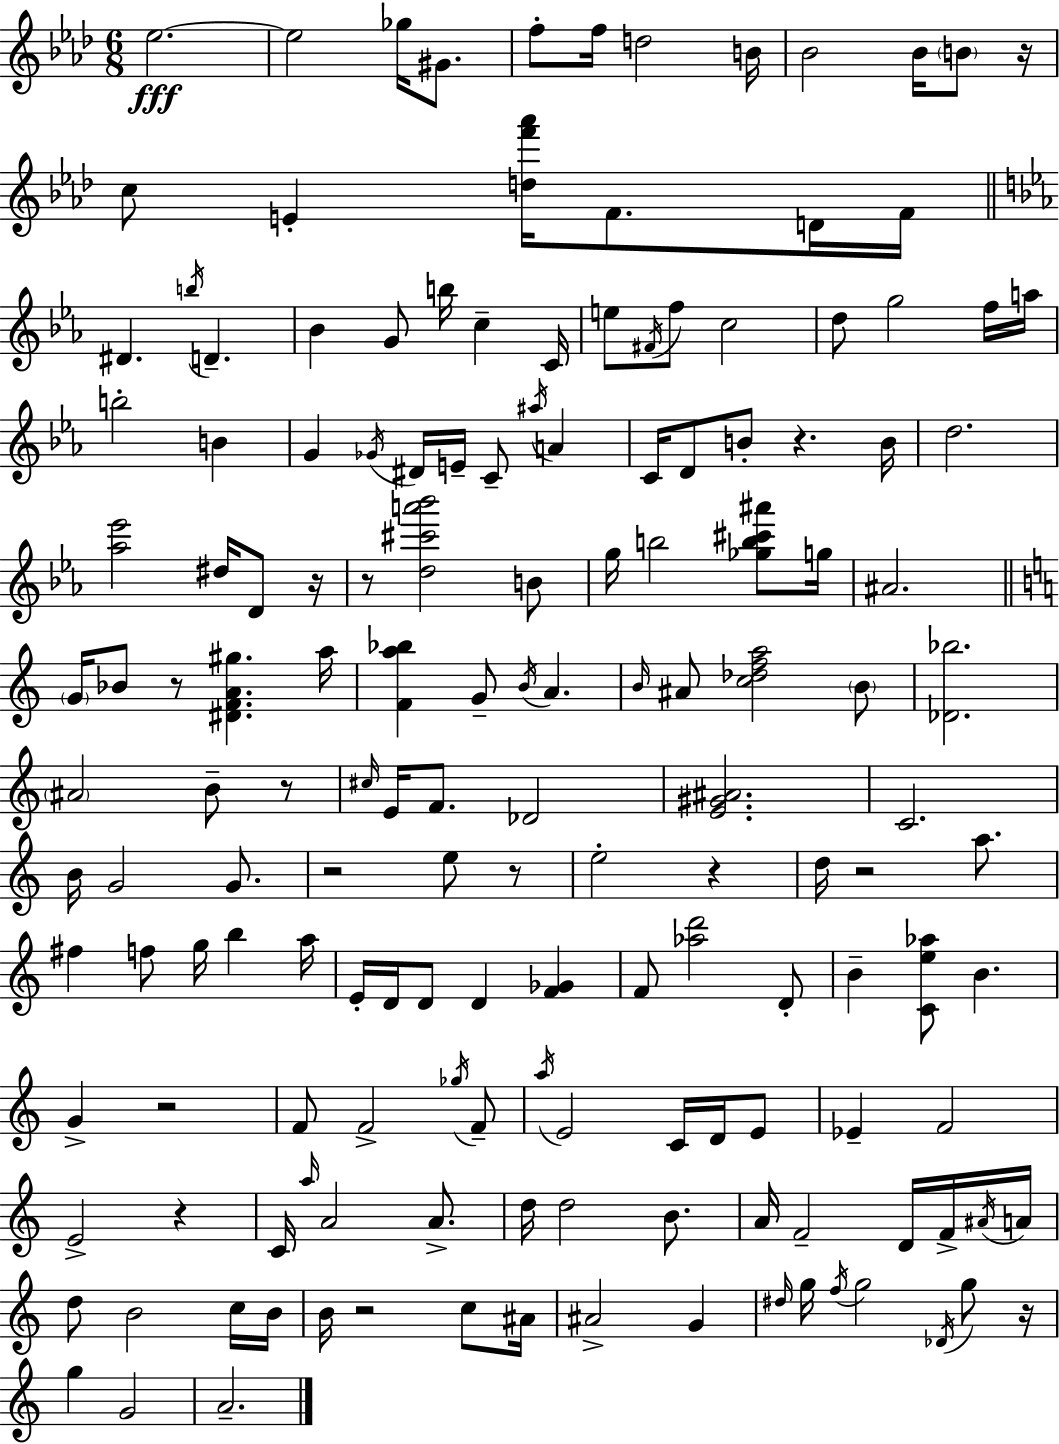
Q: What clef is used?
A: treble